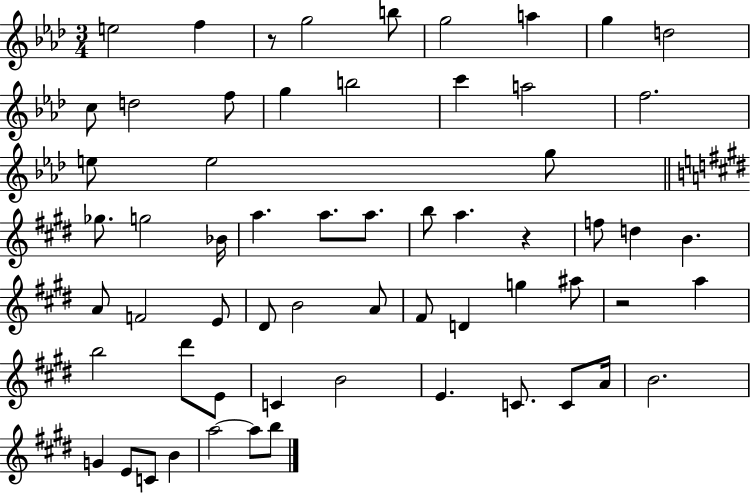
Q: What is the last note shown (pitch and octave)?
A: B5